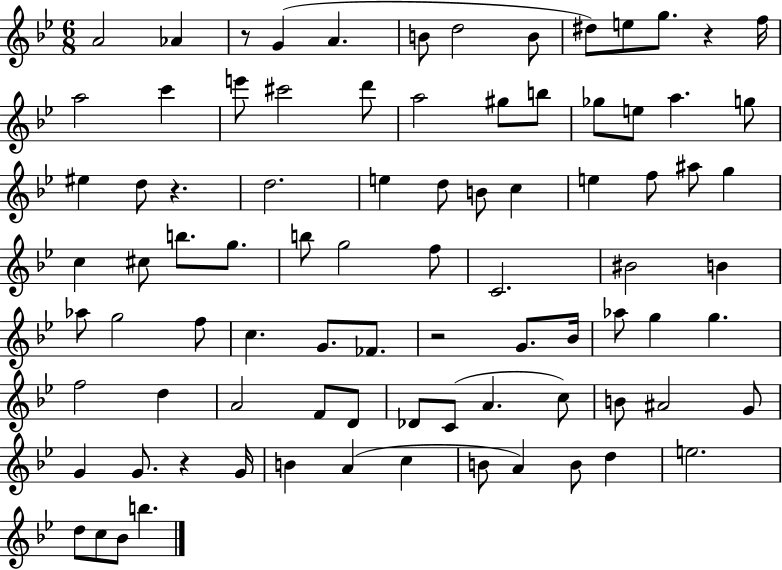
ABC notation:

X:1
T:
M:6/8
L:1/8
K:Bb
A4 _A2 | z (G2 A3 | =B d4 =B | ^d) =e g3/2 z2 f/2 |
a4 c'2 | =e' ^c'4 d' | a4 ^g =b | _g =e a3 =g |
^e2 d z3 | d6 | =e2 d =B c2 | =e2 f ^a g2 |
c2 ^c =b3/2 g3/2 | =b g4 f | C6 | ^B4 =B2 |
_a g4 f | c3 G3/2 _F3/2 | z4 G3/2 B/2 | _a g2 g3 |
f4 d2 | A4 F D | _D (C A3 c) | =B ^A4 G |
G2 G3/2 z2 G/2 | =B2 (A2 c2 | =B A2) =B d2 | =e6 |
d c B =b3 |]